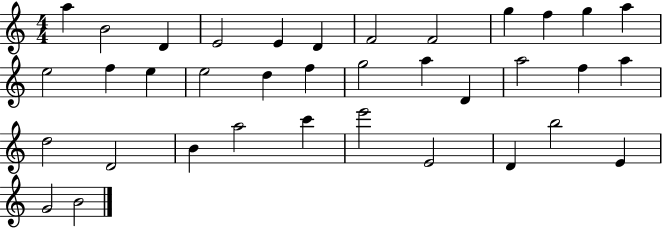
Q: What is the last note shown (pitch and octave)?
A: B4